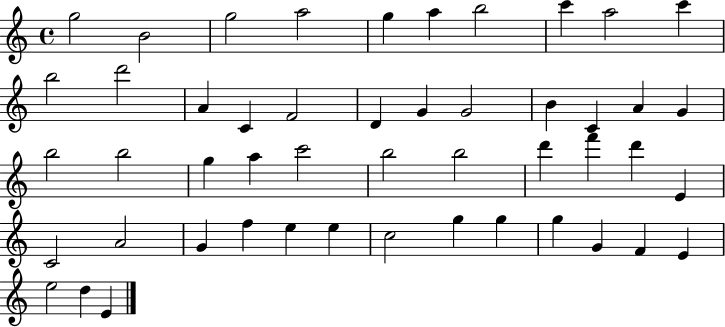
G5/h B4/h G5/h A5/h G5/q A5/q B5/h C6/q A5/h C6/q B5/h D6/h A4/q C4/q F4/h D4/q G4/q G4/h B4/q C4/q A4/q G4/q B5/h B5/h G5/q A5/q C6/h B5/h B5/h D6/q F6/q D6/q E4/q C4/h A4/h G4/q F5/q E5/q E5/q C5/h G5/q G5/q G5/q G4/q F4/q E4/q E5/h D5/q E4/q